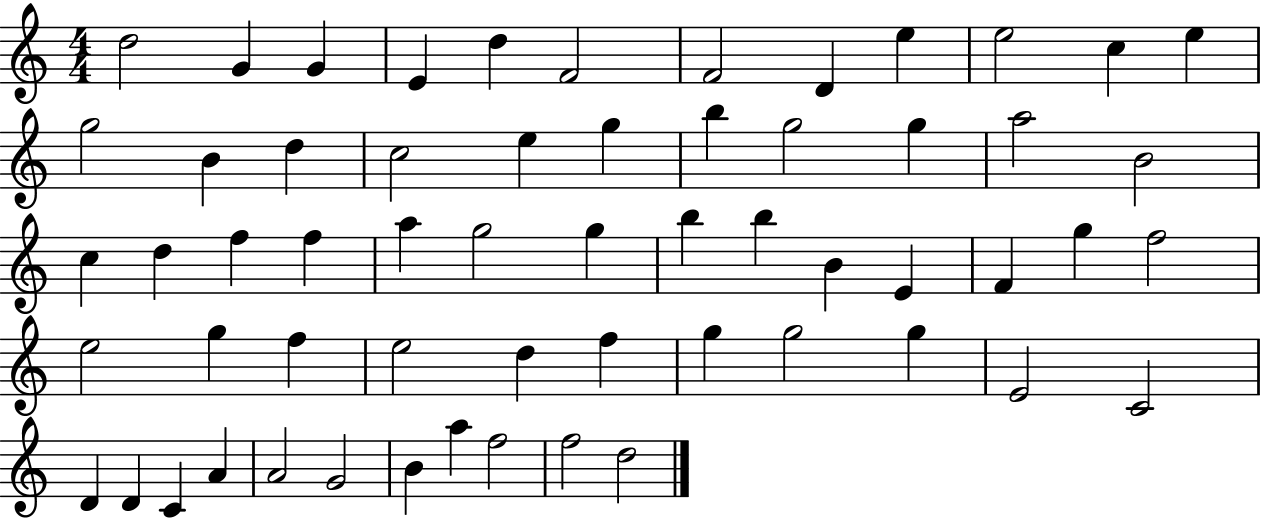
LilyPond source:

{
  \clef treble
  \numericTimeSignature
  \time 4/4
  \key c \major
  d''2 g'4 g'4 | e'4 d''4 f'2 | f'2 d'4 e''4 | e''2 c''4 e''4 | \break g''2 b'4 d''4 | c''2 e''4 g''4 | b''4 g''2 g''4 | a''2 b'2 | \break c''4 d''4 f''4 f''4 | a''4 g''2 g''4 | b''4 b''4 b'4 e'4 | f'4 g''4 f''2 | \break e''2 g''4 f''4 | e''2 d''4 f''4 | g''4 g''2 g''4 | e'2 c'2 | \break d'4 d'4 c'4 a'4 | a'2 g'2 | b'4 a''4 f''2 | f''2 d''2 | \break \bar "|."
}